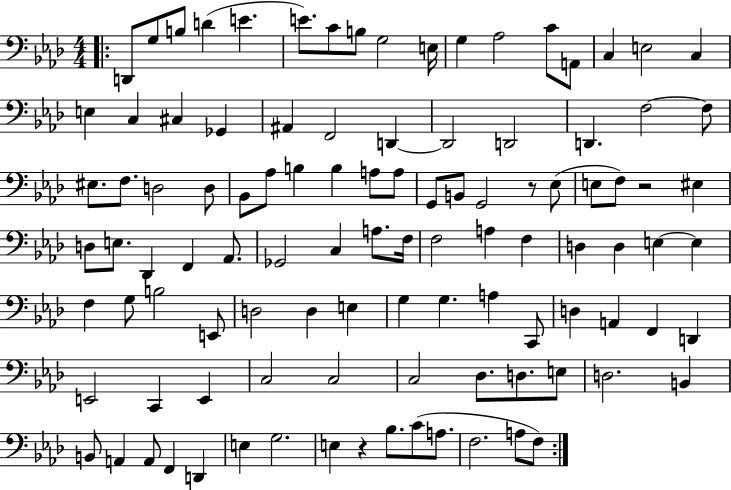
D2/e G3/e B3/e D4/q E4/q. E4/e. C4/e B3/e G3/h E3/s G3/q Ab3/h C4/e A2/e C3/q E3/h C3/q E3/q C3/q C#3/q Gb2/q A#2/q F2/h D2/q D2/h D2/h D2/q. F3/h F3/e E#3/e. F3/e. D3/h D3/e Bb2/e Ab3/e B3/q B3/q A3/e A3/e G2/e B2/e G2/h R/e Eb3/e E3/e F3/e R/h E#3/q D3/e E3/e. Db2/q F2/q Ab2/e. Gb2/h C3/q A3/e. F3/s F3/h A3/q F3/q D3/q D3/q E3/q E3/q F3/q G3/e B3/h E2/e D3/h D3/q E3/q G3/q G3/q. A3/q C2/e D3/q A2/q F2/q D2/q E2/h C2/q E2/q C3/h C3/h C3/h Db3/e. D3/e. E3/e D3/h. B2/q B2/e A2/q A2/e F2/q D2/q E3/q G3/h. E3/q R/q Bb3/e. C4/e A3/e. F3/h. A3/e F3/e